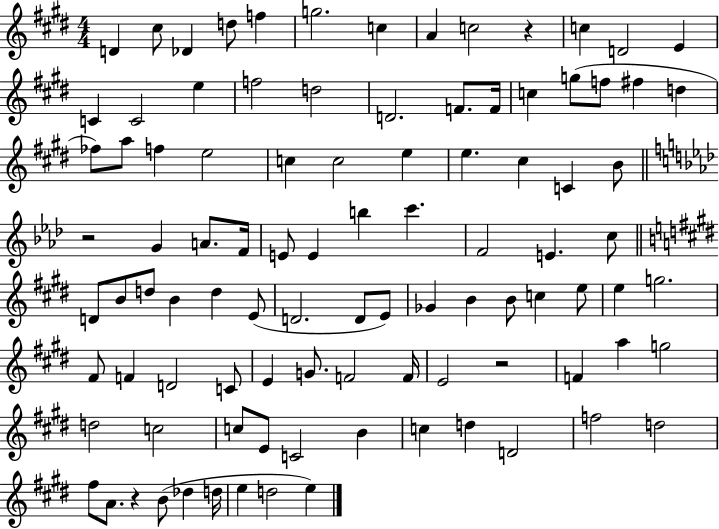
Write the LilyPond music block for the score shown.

{
  \clef treble
  \numericTimeSignature
  \time 4/4
  \key e \major
  d'4 cis''8 des'4 d''8 f''4 | g''2. c''4 | a'4 c''2 r4 | c''4 d'2 e'4 | \break c'4 c'2 e''4 | f''2 d''2 | d'2. f'8. f'16 | c''4 g''8( f''8 fis''4 d''4 | \break fes''8) a''8 f''4 e''2 | c''4 c''2 e''4 | e''4. cis''4 c'4 b'8 | \bar "||" \break \key aes \major r2 g'4 a'8. f'16 | e'8 e'4 b''4 c'''4. | f'2 e'4. c''8 | \bar "||" \break \key e \major d'8 b'8 d''8 b'4 d''4 e'8( | d'2. d'8 e'8) | ges'4 b'4 b'8 c''4 e''8 | e''4 g''2. | \break fis'8 f'4 d'2 c'8 | e'4 g'8. f'2 f'16 | e'2 r2 | f'4 a''4 g''2 | \break d''2 c''2 | c''8 e'8 c'2 b'4 | c''4 d''4 d'2 | f''2 d''2 | \break fis''8 a'8. r4 b'8( des''4 d''16 | e''4 d''2 e''4) | \bar "|."
}